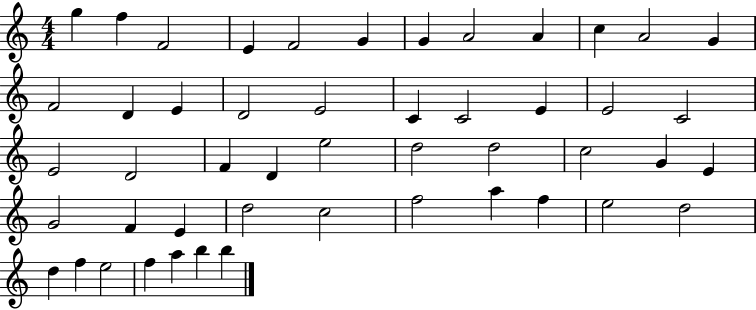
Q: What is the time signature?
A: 4/4